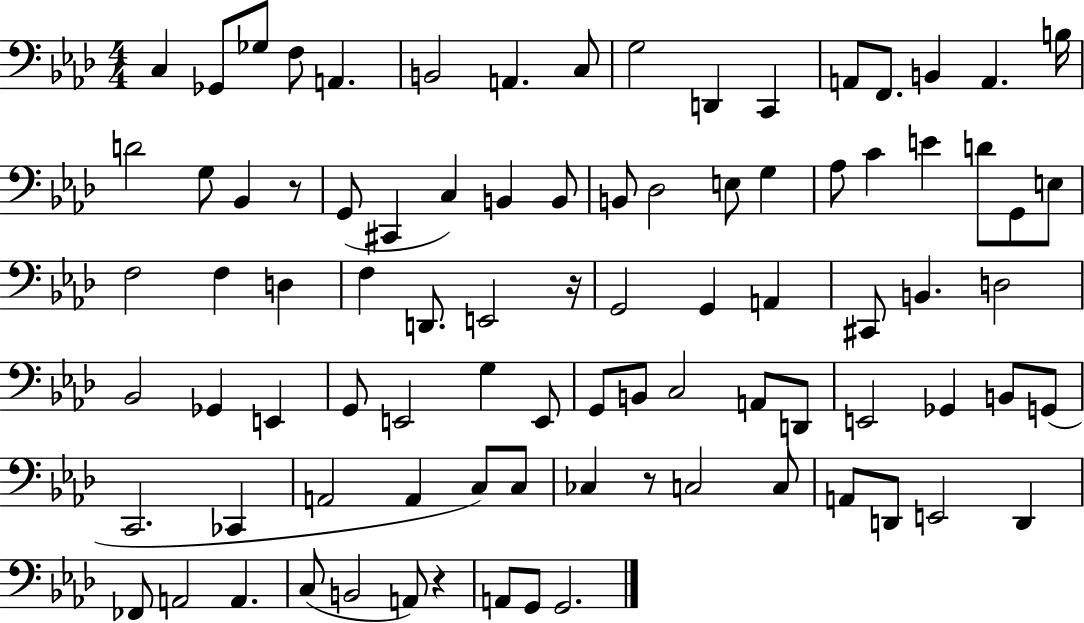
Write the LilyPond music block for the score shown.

{
  \clef bass
  \numericTimeSignature
  \time 4/4
  \key aes \major
  c4 ges,8 ges8 f8 a,4. | b,2 a,4. c8 | g2 d,4 c,4 | a,8 f,8. b,4 a,4. b16 | \break d'2 g8 bes,4 r8 | g,8( cis,4 c4) b,4 b,8 | b,8 des2 e8 g4 | aes8 c'4 e'4 d'8 g,8 e8 | \break f2 f4 d4 | f4 d,8. e,2 r16 | g,2 g,4 a,4 | cis,8 b,4. d2 | \break bes,2 ges,4 e,4 | g,8 e,2 g4 e,8 | g,8 b,8 c2 a,8 d,8 | e,2 ges,4 b,8 g,8( | \break c,2. ces,4 | a,2 a,4 c8) c8 | ces4 r8 c2 c8 | a,8 d,8 e,2 d,4 | \break fes,8 a,2 a,4. | c8( b,2 a,8) r4 | a,8 g,8 g,2. | \bar "|."
}